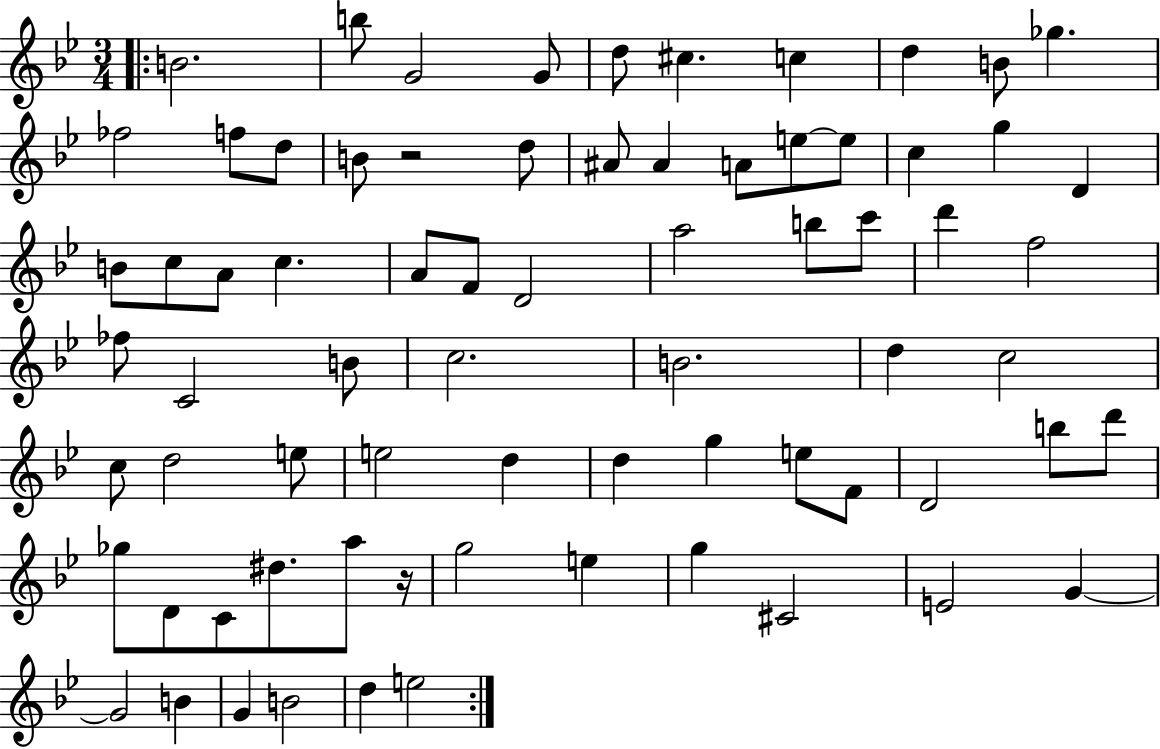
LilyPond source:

{
  \clef treble
  \numericTimeSignature
  \time 3/4
  \key bes \major
  \repeat volta 2 { \bar ".|:" b'2. | b''8 g'2 g'8 | d''8 cis''4. c''4 | d''4 b'8 ges''4. | \break fes''2 f''8 d''8 | b'8 r2 d''8 | ais'8 ais'4 a'8 e''8~ e''8 | c''4 g''4 d'4 | \break b'8 c''8 a'8 c''4. | a'8 f'8 d'2 | a''2 b''8 c'''8 | d'''4 f''2 | \break fes''8 c'2 b'8 | c''2. | b'2. | d''4 c''2 | \break c''8 d''2 e''8 | e''2 d''4 | d''4 g''4 e''8 f'8 | d'2 b''8 d'''8 | \break ges''8 d'8 c'8 dis''8. a''8 r16 | g''2 e''4 | g''4 cis'2 | e'2 g'4~ | \break g'2 b'4 | g'4 b'2 | d''4 e''2 | }
}